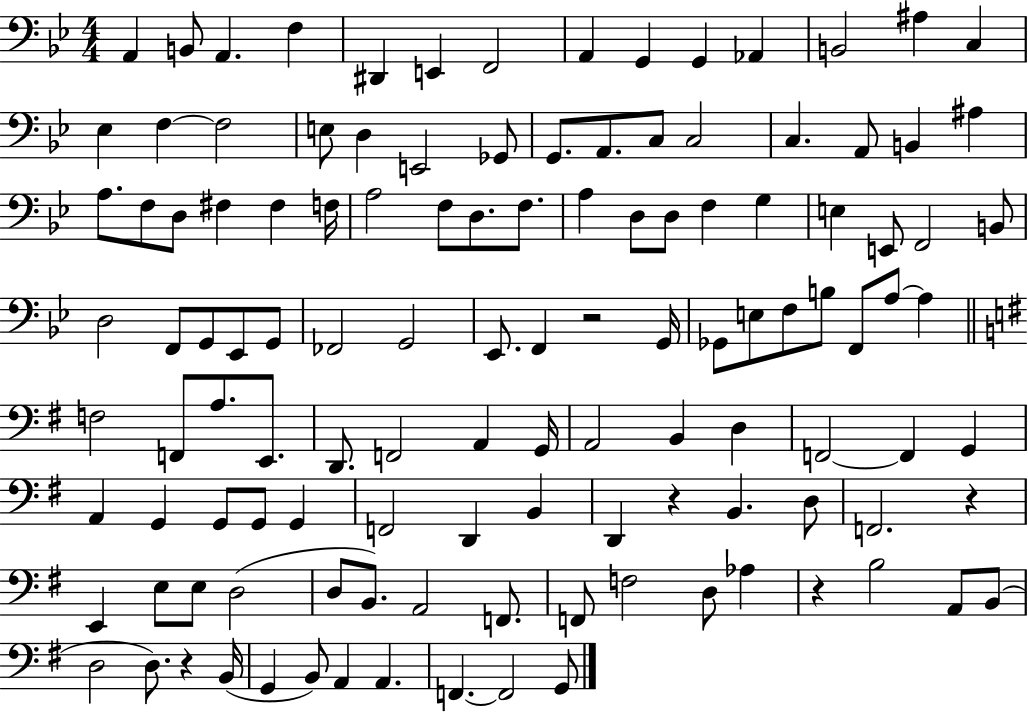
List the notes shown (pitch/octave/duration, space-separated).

A2/q B2/e A2/q. F3/q D#2/q E2/q F2/h A2/q G2/q G2/q Ab2/q B2/h A#3/q C3/q Eb3/q F3/q F3/h E3/e D3/q E2/h Gb2/e G2/e. A2/e. C3/e C3/h C3/q. A2/e B2/q A#3/q A3/e. F3/e D3/e F#3/q F#3/q F3/s A3/h F3/e D3/e. F3/e. A3/q D3/e D3/e F3/q G3/q E3/q E2/e F2/h B2/e D3/h F2/e G2/e Eb2/e G2/e Fb2/h G2/h Eb2/e. F2/q R/h G2/s Gb2/e E3/e F3/e B3/e F2/e A3/e A3/q F3/h F2/e A3/e. E2/e. D2/e. F2/h A2/q G2/s A2/h B2/q D3/q F2/h F2/q G2/q A2/q G2/q G2/e G2/e G2/q F2/h D2/q B2/q D2/q R/q B2/q. D3/e F2/h. R/q E2/q E3/e E3/e D3/h D3/e B2/e. A2/h F2/e. F2/e F3/h D3/e Ab3/q R/q B3/h A2/e B2/e D3/h D3/e. R/q B2/s G2/q B2/e A2/q A2/q. F2/q. F2/h G2/e